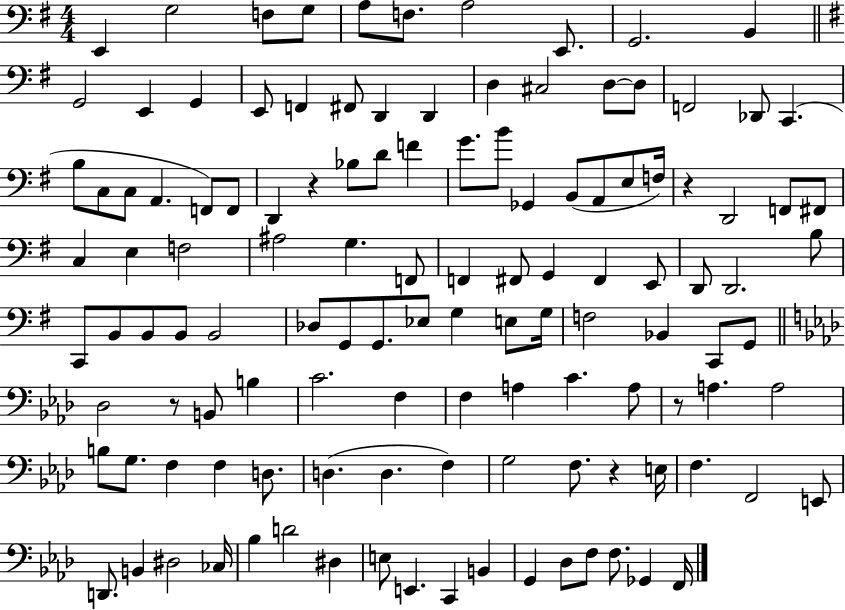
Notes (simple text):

E2/q G3/h F3/e G3/e A3/e F3/e. A3/h E2/e. G2/h. B2/q G2/h E2/q G2/q E2/e F2/q F#2/e D2/q D2/q D3/q C#3/h D3/e D3/e F2/h Db2/e C2/q. B3/e C3/e C3/e A2/q. F2/e F2/e D2/q R/q Bb3/e D4/e F4/q G4/e. B4/e Gb2/q B2/e A2/e E3/e F3/s R/q D2/h F2/e F#2/e C3/q E3/q F3/h A#3/h G3/q. F2/e F2/q F#2/e G2/q F#2/q E2/e D2/e D2/h. B3/e C2/e B2/e B2/e B2/e B2/h Db3/e G2/e G2/e. Eb3/e G3/q E3/e G3/s F3/h Bb2/q C2/e G2/e Db3/h R/e B2/e B3/q C4/h. F3/q F3/q A3/q C4/q. A3/e R/e A3/q. A3/h B3/e G3/e. F3/q F3/q D3/e. D3/q. D3/q. F3/q G3/h F3/e. R/q E3/s F3/q. F2/h E2/e D2/e. B2/q D#3/h Cb3/s Bb3/q D4/h D#3/q E3/e E2/q. C2/q B2/q G2/q Db3/e F3/e F3/e. Gb2/q F2/s